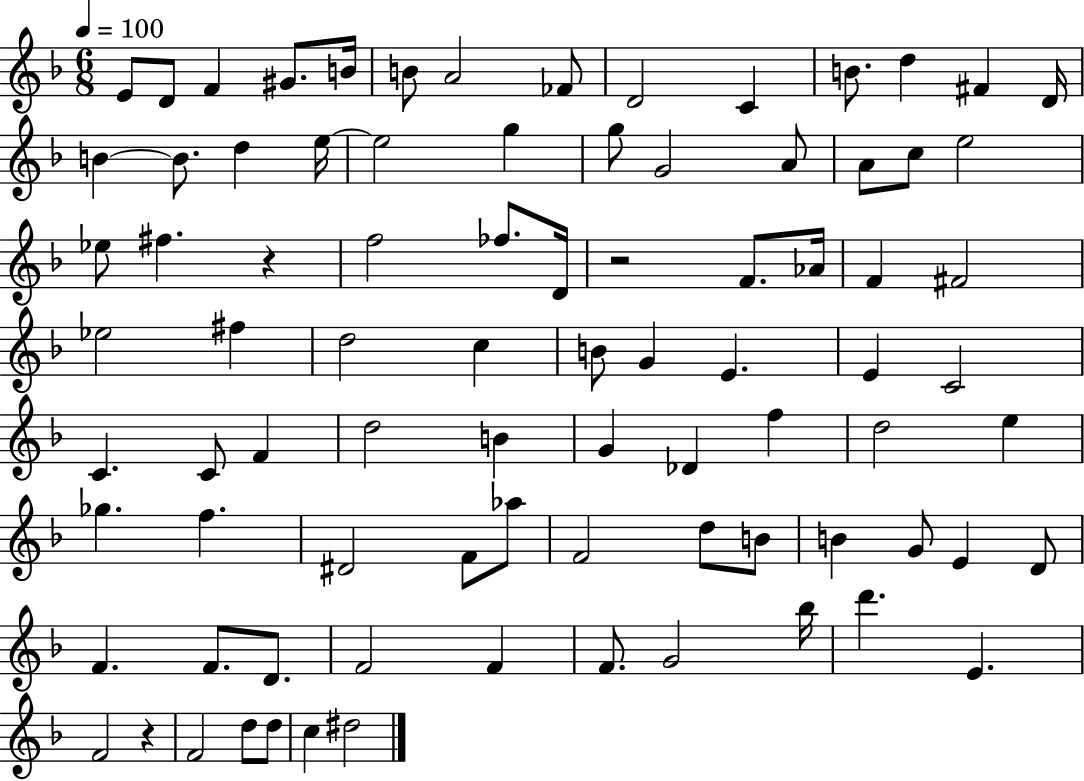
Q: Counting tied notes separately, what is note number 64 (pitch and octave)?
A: G4